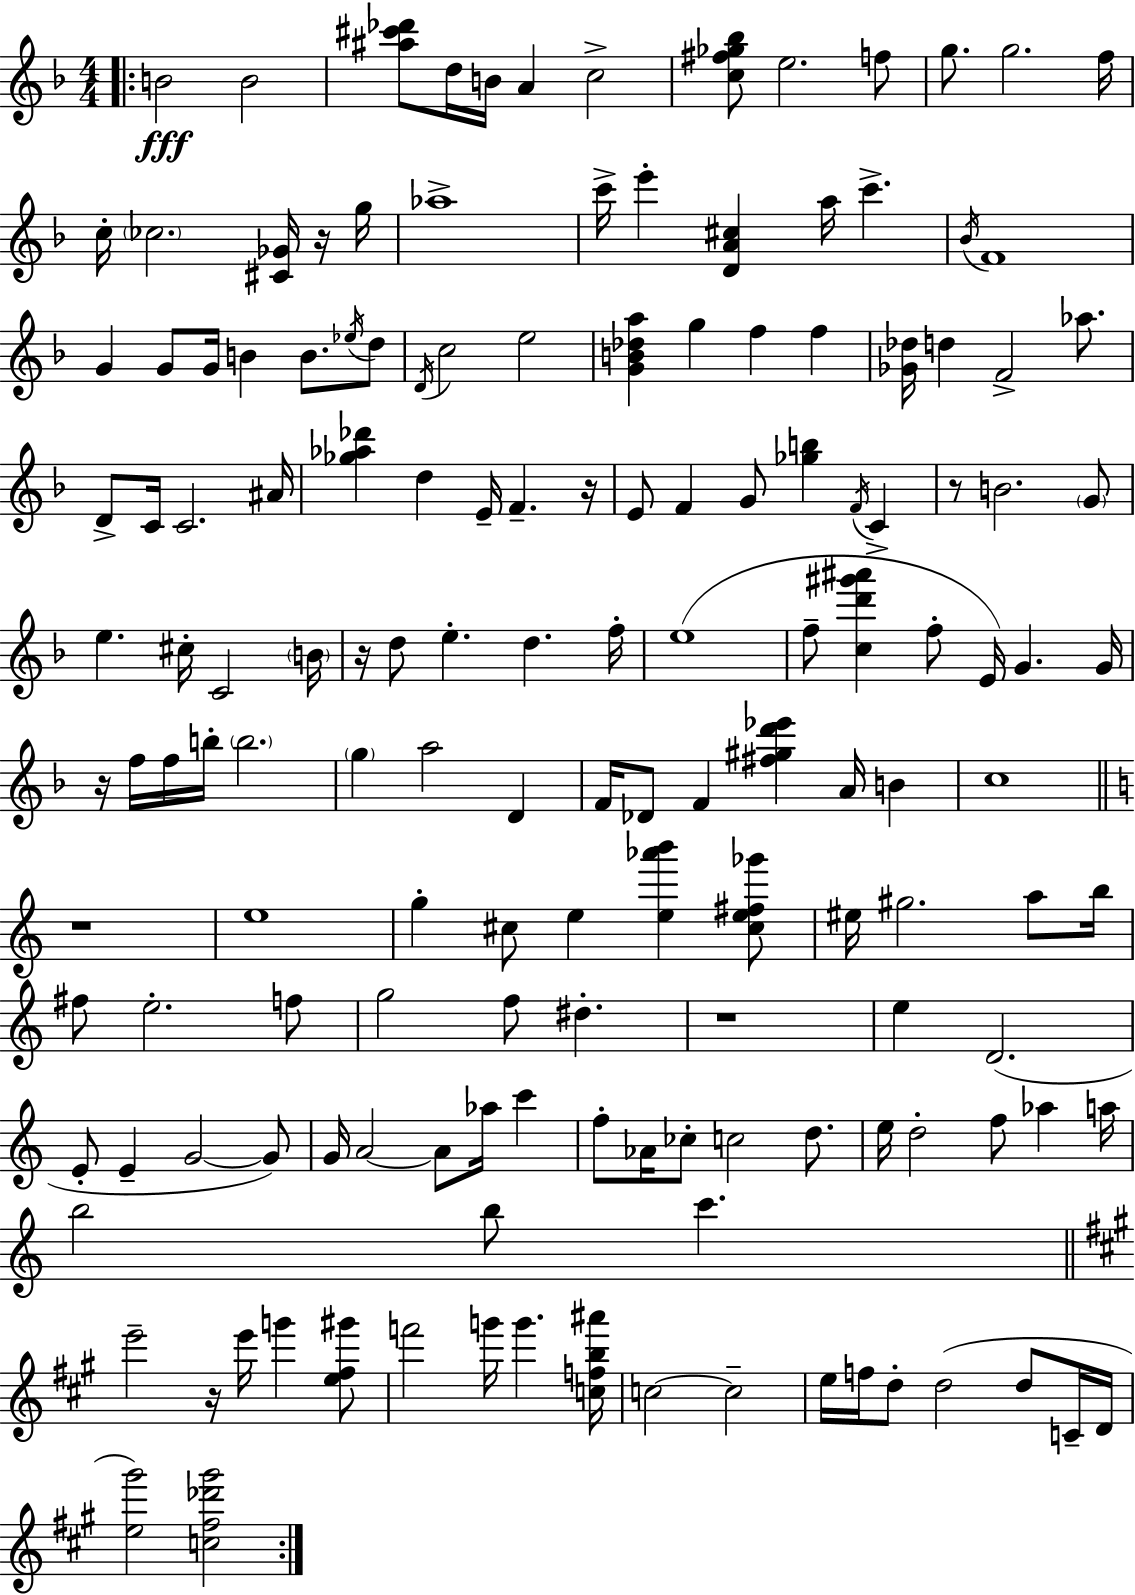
B4/h B4/h [A#5,C#6,Db6]/e D5/s B4/s A4/q C5/h [C5,F#5,Gb5,Bb5]/e E5/h. F5/e G5/e. G5/h. F5/s C5/s Cb5/h. [C#4,Gb4]/s R/s G5/s Ab5/w C6/s E6/q [D4,A4,C#5]/q A5/s C6/q. {Bb4/s} F4/w G4/q G4/e G4/s B4/q B4/e. {Eb5/s} D5/e {D4/s} C5/h E5/h [G4,B4,Db5,A5]/q G5/q F5/q F5/q [Gb4,Db5]/s D5/q F4/h Ab5/e. D4/e C4/s C4/h. A#4/s [Gb5,Ab5,Db6]/q D5/q E4/s F4/q. R/s E4/e F4/q G4/e [Gb5,B5]/q {F4/s} C4/q R/e B4/h. G4/e E5/q. C#5/s C4/h B4/s R/s D5/e E5/q. D5/q. F5/s E5/w F5/e [C5,D6,G#6,A#6]/q F5/e E4/s G4/q. G4/s R/s F5/s F5/s B5/s B5/h. G5/q A5/h D4/q F4/s Db4/e F4/q [F#5,G#5,D6,Eb6]/q A4/s B4/q C5/w R/w E5/w G5/q C#5/e E5/q [E5,Ab6,B6]/q [C#5,E5,F#5,Gb6]/e E#5/s G#5/h. A5/e B5/s F#5/e E5/h. F5/e G5/h F5/e D#5/q. R/w E5/q D4/h. E4/e E4/q G4/h G4/e G4/s A4/h A4/e Ab5/s C6/q F5/e Ab4/s Cb5/e C5/h D5/e. E5/s D5/h F5/e Ab5/q A5/s B5/h B5/e C6/q. E6/h R/s E6/s G6/q [E5,F#5,G#6]/e F6/h G6/s G6/q. [C5,F5,B5,A#6]/s C5/h C5/h E5/s F5/s D5/e D5/h D5/e C4/s D4/s [E5,G#6]/h [C5,F#5,Db6,G#6]/h